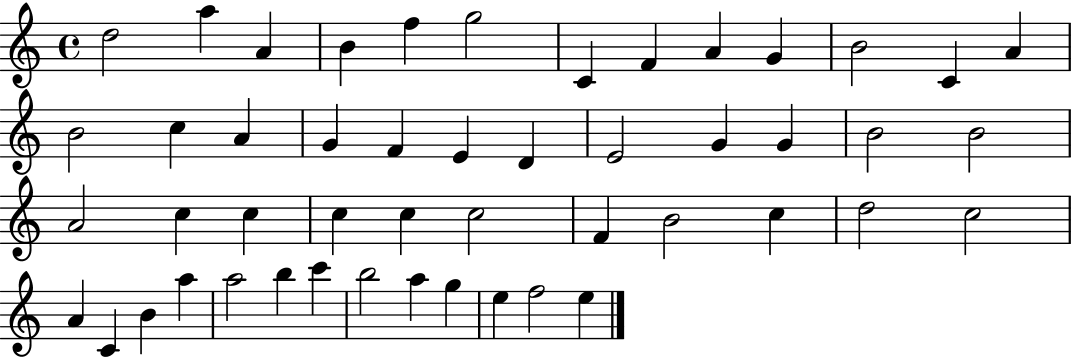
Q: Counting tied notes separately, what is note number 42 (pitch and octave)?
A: B5